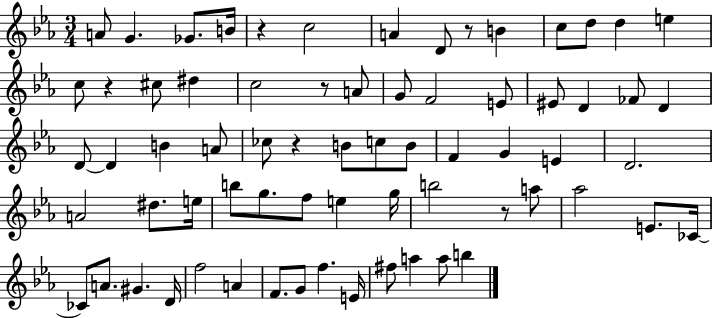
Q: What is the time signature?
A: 3/4